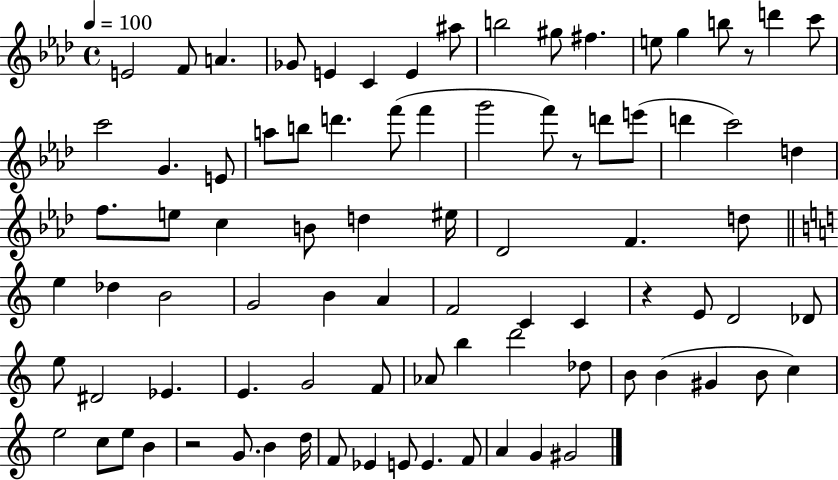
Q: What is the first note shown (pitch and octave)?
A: E4